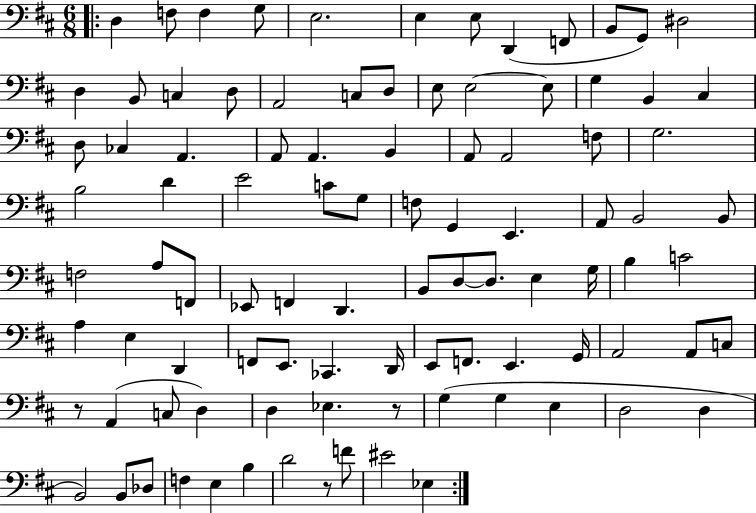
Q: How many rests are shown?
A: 3